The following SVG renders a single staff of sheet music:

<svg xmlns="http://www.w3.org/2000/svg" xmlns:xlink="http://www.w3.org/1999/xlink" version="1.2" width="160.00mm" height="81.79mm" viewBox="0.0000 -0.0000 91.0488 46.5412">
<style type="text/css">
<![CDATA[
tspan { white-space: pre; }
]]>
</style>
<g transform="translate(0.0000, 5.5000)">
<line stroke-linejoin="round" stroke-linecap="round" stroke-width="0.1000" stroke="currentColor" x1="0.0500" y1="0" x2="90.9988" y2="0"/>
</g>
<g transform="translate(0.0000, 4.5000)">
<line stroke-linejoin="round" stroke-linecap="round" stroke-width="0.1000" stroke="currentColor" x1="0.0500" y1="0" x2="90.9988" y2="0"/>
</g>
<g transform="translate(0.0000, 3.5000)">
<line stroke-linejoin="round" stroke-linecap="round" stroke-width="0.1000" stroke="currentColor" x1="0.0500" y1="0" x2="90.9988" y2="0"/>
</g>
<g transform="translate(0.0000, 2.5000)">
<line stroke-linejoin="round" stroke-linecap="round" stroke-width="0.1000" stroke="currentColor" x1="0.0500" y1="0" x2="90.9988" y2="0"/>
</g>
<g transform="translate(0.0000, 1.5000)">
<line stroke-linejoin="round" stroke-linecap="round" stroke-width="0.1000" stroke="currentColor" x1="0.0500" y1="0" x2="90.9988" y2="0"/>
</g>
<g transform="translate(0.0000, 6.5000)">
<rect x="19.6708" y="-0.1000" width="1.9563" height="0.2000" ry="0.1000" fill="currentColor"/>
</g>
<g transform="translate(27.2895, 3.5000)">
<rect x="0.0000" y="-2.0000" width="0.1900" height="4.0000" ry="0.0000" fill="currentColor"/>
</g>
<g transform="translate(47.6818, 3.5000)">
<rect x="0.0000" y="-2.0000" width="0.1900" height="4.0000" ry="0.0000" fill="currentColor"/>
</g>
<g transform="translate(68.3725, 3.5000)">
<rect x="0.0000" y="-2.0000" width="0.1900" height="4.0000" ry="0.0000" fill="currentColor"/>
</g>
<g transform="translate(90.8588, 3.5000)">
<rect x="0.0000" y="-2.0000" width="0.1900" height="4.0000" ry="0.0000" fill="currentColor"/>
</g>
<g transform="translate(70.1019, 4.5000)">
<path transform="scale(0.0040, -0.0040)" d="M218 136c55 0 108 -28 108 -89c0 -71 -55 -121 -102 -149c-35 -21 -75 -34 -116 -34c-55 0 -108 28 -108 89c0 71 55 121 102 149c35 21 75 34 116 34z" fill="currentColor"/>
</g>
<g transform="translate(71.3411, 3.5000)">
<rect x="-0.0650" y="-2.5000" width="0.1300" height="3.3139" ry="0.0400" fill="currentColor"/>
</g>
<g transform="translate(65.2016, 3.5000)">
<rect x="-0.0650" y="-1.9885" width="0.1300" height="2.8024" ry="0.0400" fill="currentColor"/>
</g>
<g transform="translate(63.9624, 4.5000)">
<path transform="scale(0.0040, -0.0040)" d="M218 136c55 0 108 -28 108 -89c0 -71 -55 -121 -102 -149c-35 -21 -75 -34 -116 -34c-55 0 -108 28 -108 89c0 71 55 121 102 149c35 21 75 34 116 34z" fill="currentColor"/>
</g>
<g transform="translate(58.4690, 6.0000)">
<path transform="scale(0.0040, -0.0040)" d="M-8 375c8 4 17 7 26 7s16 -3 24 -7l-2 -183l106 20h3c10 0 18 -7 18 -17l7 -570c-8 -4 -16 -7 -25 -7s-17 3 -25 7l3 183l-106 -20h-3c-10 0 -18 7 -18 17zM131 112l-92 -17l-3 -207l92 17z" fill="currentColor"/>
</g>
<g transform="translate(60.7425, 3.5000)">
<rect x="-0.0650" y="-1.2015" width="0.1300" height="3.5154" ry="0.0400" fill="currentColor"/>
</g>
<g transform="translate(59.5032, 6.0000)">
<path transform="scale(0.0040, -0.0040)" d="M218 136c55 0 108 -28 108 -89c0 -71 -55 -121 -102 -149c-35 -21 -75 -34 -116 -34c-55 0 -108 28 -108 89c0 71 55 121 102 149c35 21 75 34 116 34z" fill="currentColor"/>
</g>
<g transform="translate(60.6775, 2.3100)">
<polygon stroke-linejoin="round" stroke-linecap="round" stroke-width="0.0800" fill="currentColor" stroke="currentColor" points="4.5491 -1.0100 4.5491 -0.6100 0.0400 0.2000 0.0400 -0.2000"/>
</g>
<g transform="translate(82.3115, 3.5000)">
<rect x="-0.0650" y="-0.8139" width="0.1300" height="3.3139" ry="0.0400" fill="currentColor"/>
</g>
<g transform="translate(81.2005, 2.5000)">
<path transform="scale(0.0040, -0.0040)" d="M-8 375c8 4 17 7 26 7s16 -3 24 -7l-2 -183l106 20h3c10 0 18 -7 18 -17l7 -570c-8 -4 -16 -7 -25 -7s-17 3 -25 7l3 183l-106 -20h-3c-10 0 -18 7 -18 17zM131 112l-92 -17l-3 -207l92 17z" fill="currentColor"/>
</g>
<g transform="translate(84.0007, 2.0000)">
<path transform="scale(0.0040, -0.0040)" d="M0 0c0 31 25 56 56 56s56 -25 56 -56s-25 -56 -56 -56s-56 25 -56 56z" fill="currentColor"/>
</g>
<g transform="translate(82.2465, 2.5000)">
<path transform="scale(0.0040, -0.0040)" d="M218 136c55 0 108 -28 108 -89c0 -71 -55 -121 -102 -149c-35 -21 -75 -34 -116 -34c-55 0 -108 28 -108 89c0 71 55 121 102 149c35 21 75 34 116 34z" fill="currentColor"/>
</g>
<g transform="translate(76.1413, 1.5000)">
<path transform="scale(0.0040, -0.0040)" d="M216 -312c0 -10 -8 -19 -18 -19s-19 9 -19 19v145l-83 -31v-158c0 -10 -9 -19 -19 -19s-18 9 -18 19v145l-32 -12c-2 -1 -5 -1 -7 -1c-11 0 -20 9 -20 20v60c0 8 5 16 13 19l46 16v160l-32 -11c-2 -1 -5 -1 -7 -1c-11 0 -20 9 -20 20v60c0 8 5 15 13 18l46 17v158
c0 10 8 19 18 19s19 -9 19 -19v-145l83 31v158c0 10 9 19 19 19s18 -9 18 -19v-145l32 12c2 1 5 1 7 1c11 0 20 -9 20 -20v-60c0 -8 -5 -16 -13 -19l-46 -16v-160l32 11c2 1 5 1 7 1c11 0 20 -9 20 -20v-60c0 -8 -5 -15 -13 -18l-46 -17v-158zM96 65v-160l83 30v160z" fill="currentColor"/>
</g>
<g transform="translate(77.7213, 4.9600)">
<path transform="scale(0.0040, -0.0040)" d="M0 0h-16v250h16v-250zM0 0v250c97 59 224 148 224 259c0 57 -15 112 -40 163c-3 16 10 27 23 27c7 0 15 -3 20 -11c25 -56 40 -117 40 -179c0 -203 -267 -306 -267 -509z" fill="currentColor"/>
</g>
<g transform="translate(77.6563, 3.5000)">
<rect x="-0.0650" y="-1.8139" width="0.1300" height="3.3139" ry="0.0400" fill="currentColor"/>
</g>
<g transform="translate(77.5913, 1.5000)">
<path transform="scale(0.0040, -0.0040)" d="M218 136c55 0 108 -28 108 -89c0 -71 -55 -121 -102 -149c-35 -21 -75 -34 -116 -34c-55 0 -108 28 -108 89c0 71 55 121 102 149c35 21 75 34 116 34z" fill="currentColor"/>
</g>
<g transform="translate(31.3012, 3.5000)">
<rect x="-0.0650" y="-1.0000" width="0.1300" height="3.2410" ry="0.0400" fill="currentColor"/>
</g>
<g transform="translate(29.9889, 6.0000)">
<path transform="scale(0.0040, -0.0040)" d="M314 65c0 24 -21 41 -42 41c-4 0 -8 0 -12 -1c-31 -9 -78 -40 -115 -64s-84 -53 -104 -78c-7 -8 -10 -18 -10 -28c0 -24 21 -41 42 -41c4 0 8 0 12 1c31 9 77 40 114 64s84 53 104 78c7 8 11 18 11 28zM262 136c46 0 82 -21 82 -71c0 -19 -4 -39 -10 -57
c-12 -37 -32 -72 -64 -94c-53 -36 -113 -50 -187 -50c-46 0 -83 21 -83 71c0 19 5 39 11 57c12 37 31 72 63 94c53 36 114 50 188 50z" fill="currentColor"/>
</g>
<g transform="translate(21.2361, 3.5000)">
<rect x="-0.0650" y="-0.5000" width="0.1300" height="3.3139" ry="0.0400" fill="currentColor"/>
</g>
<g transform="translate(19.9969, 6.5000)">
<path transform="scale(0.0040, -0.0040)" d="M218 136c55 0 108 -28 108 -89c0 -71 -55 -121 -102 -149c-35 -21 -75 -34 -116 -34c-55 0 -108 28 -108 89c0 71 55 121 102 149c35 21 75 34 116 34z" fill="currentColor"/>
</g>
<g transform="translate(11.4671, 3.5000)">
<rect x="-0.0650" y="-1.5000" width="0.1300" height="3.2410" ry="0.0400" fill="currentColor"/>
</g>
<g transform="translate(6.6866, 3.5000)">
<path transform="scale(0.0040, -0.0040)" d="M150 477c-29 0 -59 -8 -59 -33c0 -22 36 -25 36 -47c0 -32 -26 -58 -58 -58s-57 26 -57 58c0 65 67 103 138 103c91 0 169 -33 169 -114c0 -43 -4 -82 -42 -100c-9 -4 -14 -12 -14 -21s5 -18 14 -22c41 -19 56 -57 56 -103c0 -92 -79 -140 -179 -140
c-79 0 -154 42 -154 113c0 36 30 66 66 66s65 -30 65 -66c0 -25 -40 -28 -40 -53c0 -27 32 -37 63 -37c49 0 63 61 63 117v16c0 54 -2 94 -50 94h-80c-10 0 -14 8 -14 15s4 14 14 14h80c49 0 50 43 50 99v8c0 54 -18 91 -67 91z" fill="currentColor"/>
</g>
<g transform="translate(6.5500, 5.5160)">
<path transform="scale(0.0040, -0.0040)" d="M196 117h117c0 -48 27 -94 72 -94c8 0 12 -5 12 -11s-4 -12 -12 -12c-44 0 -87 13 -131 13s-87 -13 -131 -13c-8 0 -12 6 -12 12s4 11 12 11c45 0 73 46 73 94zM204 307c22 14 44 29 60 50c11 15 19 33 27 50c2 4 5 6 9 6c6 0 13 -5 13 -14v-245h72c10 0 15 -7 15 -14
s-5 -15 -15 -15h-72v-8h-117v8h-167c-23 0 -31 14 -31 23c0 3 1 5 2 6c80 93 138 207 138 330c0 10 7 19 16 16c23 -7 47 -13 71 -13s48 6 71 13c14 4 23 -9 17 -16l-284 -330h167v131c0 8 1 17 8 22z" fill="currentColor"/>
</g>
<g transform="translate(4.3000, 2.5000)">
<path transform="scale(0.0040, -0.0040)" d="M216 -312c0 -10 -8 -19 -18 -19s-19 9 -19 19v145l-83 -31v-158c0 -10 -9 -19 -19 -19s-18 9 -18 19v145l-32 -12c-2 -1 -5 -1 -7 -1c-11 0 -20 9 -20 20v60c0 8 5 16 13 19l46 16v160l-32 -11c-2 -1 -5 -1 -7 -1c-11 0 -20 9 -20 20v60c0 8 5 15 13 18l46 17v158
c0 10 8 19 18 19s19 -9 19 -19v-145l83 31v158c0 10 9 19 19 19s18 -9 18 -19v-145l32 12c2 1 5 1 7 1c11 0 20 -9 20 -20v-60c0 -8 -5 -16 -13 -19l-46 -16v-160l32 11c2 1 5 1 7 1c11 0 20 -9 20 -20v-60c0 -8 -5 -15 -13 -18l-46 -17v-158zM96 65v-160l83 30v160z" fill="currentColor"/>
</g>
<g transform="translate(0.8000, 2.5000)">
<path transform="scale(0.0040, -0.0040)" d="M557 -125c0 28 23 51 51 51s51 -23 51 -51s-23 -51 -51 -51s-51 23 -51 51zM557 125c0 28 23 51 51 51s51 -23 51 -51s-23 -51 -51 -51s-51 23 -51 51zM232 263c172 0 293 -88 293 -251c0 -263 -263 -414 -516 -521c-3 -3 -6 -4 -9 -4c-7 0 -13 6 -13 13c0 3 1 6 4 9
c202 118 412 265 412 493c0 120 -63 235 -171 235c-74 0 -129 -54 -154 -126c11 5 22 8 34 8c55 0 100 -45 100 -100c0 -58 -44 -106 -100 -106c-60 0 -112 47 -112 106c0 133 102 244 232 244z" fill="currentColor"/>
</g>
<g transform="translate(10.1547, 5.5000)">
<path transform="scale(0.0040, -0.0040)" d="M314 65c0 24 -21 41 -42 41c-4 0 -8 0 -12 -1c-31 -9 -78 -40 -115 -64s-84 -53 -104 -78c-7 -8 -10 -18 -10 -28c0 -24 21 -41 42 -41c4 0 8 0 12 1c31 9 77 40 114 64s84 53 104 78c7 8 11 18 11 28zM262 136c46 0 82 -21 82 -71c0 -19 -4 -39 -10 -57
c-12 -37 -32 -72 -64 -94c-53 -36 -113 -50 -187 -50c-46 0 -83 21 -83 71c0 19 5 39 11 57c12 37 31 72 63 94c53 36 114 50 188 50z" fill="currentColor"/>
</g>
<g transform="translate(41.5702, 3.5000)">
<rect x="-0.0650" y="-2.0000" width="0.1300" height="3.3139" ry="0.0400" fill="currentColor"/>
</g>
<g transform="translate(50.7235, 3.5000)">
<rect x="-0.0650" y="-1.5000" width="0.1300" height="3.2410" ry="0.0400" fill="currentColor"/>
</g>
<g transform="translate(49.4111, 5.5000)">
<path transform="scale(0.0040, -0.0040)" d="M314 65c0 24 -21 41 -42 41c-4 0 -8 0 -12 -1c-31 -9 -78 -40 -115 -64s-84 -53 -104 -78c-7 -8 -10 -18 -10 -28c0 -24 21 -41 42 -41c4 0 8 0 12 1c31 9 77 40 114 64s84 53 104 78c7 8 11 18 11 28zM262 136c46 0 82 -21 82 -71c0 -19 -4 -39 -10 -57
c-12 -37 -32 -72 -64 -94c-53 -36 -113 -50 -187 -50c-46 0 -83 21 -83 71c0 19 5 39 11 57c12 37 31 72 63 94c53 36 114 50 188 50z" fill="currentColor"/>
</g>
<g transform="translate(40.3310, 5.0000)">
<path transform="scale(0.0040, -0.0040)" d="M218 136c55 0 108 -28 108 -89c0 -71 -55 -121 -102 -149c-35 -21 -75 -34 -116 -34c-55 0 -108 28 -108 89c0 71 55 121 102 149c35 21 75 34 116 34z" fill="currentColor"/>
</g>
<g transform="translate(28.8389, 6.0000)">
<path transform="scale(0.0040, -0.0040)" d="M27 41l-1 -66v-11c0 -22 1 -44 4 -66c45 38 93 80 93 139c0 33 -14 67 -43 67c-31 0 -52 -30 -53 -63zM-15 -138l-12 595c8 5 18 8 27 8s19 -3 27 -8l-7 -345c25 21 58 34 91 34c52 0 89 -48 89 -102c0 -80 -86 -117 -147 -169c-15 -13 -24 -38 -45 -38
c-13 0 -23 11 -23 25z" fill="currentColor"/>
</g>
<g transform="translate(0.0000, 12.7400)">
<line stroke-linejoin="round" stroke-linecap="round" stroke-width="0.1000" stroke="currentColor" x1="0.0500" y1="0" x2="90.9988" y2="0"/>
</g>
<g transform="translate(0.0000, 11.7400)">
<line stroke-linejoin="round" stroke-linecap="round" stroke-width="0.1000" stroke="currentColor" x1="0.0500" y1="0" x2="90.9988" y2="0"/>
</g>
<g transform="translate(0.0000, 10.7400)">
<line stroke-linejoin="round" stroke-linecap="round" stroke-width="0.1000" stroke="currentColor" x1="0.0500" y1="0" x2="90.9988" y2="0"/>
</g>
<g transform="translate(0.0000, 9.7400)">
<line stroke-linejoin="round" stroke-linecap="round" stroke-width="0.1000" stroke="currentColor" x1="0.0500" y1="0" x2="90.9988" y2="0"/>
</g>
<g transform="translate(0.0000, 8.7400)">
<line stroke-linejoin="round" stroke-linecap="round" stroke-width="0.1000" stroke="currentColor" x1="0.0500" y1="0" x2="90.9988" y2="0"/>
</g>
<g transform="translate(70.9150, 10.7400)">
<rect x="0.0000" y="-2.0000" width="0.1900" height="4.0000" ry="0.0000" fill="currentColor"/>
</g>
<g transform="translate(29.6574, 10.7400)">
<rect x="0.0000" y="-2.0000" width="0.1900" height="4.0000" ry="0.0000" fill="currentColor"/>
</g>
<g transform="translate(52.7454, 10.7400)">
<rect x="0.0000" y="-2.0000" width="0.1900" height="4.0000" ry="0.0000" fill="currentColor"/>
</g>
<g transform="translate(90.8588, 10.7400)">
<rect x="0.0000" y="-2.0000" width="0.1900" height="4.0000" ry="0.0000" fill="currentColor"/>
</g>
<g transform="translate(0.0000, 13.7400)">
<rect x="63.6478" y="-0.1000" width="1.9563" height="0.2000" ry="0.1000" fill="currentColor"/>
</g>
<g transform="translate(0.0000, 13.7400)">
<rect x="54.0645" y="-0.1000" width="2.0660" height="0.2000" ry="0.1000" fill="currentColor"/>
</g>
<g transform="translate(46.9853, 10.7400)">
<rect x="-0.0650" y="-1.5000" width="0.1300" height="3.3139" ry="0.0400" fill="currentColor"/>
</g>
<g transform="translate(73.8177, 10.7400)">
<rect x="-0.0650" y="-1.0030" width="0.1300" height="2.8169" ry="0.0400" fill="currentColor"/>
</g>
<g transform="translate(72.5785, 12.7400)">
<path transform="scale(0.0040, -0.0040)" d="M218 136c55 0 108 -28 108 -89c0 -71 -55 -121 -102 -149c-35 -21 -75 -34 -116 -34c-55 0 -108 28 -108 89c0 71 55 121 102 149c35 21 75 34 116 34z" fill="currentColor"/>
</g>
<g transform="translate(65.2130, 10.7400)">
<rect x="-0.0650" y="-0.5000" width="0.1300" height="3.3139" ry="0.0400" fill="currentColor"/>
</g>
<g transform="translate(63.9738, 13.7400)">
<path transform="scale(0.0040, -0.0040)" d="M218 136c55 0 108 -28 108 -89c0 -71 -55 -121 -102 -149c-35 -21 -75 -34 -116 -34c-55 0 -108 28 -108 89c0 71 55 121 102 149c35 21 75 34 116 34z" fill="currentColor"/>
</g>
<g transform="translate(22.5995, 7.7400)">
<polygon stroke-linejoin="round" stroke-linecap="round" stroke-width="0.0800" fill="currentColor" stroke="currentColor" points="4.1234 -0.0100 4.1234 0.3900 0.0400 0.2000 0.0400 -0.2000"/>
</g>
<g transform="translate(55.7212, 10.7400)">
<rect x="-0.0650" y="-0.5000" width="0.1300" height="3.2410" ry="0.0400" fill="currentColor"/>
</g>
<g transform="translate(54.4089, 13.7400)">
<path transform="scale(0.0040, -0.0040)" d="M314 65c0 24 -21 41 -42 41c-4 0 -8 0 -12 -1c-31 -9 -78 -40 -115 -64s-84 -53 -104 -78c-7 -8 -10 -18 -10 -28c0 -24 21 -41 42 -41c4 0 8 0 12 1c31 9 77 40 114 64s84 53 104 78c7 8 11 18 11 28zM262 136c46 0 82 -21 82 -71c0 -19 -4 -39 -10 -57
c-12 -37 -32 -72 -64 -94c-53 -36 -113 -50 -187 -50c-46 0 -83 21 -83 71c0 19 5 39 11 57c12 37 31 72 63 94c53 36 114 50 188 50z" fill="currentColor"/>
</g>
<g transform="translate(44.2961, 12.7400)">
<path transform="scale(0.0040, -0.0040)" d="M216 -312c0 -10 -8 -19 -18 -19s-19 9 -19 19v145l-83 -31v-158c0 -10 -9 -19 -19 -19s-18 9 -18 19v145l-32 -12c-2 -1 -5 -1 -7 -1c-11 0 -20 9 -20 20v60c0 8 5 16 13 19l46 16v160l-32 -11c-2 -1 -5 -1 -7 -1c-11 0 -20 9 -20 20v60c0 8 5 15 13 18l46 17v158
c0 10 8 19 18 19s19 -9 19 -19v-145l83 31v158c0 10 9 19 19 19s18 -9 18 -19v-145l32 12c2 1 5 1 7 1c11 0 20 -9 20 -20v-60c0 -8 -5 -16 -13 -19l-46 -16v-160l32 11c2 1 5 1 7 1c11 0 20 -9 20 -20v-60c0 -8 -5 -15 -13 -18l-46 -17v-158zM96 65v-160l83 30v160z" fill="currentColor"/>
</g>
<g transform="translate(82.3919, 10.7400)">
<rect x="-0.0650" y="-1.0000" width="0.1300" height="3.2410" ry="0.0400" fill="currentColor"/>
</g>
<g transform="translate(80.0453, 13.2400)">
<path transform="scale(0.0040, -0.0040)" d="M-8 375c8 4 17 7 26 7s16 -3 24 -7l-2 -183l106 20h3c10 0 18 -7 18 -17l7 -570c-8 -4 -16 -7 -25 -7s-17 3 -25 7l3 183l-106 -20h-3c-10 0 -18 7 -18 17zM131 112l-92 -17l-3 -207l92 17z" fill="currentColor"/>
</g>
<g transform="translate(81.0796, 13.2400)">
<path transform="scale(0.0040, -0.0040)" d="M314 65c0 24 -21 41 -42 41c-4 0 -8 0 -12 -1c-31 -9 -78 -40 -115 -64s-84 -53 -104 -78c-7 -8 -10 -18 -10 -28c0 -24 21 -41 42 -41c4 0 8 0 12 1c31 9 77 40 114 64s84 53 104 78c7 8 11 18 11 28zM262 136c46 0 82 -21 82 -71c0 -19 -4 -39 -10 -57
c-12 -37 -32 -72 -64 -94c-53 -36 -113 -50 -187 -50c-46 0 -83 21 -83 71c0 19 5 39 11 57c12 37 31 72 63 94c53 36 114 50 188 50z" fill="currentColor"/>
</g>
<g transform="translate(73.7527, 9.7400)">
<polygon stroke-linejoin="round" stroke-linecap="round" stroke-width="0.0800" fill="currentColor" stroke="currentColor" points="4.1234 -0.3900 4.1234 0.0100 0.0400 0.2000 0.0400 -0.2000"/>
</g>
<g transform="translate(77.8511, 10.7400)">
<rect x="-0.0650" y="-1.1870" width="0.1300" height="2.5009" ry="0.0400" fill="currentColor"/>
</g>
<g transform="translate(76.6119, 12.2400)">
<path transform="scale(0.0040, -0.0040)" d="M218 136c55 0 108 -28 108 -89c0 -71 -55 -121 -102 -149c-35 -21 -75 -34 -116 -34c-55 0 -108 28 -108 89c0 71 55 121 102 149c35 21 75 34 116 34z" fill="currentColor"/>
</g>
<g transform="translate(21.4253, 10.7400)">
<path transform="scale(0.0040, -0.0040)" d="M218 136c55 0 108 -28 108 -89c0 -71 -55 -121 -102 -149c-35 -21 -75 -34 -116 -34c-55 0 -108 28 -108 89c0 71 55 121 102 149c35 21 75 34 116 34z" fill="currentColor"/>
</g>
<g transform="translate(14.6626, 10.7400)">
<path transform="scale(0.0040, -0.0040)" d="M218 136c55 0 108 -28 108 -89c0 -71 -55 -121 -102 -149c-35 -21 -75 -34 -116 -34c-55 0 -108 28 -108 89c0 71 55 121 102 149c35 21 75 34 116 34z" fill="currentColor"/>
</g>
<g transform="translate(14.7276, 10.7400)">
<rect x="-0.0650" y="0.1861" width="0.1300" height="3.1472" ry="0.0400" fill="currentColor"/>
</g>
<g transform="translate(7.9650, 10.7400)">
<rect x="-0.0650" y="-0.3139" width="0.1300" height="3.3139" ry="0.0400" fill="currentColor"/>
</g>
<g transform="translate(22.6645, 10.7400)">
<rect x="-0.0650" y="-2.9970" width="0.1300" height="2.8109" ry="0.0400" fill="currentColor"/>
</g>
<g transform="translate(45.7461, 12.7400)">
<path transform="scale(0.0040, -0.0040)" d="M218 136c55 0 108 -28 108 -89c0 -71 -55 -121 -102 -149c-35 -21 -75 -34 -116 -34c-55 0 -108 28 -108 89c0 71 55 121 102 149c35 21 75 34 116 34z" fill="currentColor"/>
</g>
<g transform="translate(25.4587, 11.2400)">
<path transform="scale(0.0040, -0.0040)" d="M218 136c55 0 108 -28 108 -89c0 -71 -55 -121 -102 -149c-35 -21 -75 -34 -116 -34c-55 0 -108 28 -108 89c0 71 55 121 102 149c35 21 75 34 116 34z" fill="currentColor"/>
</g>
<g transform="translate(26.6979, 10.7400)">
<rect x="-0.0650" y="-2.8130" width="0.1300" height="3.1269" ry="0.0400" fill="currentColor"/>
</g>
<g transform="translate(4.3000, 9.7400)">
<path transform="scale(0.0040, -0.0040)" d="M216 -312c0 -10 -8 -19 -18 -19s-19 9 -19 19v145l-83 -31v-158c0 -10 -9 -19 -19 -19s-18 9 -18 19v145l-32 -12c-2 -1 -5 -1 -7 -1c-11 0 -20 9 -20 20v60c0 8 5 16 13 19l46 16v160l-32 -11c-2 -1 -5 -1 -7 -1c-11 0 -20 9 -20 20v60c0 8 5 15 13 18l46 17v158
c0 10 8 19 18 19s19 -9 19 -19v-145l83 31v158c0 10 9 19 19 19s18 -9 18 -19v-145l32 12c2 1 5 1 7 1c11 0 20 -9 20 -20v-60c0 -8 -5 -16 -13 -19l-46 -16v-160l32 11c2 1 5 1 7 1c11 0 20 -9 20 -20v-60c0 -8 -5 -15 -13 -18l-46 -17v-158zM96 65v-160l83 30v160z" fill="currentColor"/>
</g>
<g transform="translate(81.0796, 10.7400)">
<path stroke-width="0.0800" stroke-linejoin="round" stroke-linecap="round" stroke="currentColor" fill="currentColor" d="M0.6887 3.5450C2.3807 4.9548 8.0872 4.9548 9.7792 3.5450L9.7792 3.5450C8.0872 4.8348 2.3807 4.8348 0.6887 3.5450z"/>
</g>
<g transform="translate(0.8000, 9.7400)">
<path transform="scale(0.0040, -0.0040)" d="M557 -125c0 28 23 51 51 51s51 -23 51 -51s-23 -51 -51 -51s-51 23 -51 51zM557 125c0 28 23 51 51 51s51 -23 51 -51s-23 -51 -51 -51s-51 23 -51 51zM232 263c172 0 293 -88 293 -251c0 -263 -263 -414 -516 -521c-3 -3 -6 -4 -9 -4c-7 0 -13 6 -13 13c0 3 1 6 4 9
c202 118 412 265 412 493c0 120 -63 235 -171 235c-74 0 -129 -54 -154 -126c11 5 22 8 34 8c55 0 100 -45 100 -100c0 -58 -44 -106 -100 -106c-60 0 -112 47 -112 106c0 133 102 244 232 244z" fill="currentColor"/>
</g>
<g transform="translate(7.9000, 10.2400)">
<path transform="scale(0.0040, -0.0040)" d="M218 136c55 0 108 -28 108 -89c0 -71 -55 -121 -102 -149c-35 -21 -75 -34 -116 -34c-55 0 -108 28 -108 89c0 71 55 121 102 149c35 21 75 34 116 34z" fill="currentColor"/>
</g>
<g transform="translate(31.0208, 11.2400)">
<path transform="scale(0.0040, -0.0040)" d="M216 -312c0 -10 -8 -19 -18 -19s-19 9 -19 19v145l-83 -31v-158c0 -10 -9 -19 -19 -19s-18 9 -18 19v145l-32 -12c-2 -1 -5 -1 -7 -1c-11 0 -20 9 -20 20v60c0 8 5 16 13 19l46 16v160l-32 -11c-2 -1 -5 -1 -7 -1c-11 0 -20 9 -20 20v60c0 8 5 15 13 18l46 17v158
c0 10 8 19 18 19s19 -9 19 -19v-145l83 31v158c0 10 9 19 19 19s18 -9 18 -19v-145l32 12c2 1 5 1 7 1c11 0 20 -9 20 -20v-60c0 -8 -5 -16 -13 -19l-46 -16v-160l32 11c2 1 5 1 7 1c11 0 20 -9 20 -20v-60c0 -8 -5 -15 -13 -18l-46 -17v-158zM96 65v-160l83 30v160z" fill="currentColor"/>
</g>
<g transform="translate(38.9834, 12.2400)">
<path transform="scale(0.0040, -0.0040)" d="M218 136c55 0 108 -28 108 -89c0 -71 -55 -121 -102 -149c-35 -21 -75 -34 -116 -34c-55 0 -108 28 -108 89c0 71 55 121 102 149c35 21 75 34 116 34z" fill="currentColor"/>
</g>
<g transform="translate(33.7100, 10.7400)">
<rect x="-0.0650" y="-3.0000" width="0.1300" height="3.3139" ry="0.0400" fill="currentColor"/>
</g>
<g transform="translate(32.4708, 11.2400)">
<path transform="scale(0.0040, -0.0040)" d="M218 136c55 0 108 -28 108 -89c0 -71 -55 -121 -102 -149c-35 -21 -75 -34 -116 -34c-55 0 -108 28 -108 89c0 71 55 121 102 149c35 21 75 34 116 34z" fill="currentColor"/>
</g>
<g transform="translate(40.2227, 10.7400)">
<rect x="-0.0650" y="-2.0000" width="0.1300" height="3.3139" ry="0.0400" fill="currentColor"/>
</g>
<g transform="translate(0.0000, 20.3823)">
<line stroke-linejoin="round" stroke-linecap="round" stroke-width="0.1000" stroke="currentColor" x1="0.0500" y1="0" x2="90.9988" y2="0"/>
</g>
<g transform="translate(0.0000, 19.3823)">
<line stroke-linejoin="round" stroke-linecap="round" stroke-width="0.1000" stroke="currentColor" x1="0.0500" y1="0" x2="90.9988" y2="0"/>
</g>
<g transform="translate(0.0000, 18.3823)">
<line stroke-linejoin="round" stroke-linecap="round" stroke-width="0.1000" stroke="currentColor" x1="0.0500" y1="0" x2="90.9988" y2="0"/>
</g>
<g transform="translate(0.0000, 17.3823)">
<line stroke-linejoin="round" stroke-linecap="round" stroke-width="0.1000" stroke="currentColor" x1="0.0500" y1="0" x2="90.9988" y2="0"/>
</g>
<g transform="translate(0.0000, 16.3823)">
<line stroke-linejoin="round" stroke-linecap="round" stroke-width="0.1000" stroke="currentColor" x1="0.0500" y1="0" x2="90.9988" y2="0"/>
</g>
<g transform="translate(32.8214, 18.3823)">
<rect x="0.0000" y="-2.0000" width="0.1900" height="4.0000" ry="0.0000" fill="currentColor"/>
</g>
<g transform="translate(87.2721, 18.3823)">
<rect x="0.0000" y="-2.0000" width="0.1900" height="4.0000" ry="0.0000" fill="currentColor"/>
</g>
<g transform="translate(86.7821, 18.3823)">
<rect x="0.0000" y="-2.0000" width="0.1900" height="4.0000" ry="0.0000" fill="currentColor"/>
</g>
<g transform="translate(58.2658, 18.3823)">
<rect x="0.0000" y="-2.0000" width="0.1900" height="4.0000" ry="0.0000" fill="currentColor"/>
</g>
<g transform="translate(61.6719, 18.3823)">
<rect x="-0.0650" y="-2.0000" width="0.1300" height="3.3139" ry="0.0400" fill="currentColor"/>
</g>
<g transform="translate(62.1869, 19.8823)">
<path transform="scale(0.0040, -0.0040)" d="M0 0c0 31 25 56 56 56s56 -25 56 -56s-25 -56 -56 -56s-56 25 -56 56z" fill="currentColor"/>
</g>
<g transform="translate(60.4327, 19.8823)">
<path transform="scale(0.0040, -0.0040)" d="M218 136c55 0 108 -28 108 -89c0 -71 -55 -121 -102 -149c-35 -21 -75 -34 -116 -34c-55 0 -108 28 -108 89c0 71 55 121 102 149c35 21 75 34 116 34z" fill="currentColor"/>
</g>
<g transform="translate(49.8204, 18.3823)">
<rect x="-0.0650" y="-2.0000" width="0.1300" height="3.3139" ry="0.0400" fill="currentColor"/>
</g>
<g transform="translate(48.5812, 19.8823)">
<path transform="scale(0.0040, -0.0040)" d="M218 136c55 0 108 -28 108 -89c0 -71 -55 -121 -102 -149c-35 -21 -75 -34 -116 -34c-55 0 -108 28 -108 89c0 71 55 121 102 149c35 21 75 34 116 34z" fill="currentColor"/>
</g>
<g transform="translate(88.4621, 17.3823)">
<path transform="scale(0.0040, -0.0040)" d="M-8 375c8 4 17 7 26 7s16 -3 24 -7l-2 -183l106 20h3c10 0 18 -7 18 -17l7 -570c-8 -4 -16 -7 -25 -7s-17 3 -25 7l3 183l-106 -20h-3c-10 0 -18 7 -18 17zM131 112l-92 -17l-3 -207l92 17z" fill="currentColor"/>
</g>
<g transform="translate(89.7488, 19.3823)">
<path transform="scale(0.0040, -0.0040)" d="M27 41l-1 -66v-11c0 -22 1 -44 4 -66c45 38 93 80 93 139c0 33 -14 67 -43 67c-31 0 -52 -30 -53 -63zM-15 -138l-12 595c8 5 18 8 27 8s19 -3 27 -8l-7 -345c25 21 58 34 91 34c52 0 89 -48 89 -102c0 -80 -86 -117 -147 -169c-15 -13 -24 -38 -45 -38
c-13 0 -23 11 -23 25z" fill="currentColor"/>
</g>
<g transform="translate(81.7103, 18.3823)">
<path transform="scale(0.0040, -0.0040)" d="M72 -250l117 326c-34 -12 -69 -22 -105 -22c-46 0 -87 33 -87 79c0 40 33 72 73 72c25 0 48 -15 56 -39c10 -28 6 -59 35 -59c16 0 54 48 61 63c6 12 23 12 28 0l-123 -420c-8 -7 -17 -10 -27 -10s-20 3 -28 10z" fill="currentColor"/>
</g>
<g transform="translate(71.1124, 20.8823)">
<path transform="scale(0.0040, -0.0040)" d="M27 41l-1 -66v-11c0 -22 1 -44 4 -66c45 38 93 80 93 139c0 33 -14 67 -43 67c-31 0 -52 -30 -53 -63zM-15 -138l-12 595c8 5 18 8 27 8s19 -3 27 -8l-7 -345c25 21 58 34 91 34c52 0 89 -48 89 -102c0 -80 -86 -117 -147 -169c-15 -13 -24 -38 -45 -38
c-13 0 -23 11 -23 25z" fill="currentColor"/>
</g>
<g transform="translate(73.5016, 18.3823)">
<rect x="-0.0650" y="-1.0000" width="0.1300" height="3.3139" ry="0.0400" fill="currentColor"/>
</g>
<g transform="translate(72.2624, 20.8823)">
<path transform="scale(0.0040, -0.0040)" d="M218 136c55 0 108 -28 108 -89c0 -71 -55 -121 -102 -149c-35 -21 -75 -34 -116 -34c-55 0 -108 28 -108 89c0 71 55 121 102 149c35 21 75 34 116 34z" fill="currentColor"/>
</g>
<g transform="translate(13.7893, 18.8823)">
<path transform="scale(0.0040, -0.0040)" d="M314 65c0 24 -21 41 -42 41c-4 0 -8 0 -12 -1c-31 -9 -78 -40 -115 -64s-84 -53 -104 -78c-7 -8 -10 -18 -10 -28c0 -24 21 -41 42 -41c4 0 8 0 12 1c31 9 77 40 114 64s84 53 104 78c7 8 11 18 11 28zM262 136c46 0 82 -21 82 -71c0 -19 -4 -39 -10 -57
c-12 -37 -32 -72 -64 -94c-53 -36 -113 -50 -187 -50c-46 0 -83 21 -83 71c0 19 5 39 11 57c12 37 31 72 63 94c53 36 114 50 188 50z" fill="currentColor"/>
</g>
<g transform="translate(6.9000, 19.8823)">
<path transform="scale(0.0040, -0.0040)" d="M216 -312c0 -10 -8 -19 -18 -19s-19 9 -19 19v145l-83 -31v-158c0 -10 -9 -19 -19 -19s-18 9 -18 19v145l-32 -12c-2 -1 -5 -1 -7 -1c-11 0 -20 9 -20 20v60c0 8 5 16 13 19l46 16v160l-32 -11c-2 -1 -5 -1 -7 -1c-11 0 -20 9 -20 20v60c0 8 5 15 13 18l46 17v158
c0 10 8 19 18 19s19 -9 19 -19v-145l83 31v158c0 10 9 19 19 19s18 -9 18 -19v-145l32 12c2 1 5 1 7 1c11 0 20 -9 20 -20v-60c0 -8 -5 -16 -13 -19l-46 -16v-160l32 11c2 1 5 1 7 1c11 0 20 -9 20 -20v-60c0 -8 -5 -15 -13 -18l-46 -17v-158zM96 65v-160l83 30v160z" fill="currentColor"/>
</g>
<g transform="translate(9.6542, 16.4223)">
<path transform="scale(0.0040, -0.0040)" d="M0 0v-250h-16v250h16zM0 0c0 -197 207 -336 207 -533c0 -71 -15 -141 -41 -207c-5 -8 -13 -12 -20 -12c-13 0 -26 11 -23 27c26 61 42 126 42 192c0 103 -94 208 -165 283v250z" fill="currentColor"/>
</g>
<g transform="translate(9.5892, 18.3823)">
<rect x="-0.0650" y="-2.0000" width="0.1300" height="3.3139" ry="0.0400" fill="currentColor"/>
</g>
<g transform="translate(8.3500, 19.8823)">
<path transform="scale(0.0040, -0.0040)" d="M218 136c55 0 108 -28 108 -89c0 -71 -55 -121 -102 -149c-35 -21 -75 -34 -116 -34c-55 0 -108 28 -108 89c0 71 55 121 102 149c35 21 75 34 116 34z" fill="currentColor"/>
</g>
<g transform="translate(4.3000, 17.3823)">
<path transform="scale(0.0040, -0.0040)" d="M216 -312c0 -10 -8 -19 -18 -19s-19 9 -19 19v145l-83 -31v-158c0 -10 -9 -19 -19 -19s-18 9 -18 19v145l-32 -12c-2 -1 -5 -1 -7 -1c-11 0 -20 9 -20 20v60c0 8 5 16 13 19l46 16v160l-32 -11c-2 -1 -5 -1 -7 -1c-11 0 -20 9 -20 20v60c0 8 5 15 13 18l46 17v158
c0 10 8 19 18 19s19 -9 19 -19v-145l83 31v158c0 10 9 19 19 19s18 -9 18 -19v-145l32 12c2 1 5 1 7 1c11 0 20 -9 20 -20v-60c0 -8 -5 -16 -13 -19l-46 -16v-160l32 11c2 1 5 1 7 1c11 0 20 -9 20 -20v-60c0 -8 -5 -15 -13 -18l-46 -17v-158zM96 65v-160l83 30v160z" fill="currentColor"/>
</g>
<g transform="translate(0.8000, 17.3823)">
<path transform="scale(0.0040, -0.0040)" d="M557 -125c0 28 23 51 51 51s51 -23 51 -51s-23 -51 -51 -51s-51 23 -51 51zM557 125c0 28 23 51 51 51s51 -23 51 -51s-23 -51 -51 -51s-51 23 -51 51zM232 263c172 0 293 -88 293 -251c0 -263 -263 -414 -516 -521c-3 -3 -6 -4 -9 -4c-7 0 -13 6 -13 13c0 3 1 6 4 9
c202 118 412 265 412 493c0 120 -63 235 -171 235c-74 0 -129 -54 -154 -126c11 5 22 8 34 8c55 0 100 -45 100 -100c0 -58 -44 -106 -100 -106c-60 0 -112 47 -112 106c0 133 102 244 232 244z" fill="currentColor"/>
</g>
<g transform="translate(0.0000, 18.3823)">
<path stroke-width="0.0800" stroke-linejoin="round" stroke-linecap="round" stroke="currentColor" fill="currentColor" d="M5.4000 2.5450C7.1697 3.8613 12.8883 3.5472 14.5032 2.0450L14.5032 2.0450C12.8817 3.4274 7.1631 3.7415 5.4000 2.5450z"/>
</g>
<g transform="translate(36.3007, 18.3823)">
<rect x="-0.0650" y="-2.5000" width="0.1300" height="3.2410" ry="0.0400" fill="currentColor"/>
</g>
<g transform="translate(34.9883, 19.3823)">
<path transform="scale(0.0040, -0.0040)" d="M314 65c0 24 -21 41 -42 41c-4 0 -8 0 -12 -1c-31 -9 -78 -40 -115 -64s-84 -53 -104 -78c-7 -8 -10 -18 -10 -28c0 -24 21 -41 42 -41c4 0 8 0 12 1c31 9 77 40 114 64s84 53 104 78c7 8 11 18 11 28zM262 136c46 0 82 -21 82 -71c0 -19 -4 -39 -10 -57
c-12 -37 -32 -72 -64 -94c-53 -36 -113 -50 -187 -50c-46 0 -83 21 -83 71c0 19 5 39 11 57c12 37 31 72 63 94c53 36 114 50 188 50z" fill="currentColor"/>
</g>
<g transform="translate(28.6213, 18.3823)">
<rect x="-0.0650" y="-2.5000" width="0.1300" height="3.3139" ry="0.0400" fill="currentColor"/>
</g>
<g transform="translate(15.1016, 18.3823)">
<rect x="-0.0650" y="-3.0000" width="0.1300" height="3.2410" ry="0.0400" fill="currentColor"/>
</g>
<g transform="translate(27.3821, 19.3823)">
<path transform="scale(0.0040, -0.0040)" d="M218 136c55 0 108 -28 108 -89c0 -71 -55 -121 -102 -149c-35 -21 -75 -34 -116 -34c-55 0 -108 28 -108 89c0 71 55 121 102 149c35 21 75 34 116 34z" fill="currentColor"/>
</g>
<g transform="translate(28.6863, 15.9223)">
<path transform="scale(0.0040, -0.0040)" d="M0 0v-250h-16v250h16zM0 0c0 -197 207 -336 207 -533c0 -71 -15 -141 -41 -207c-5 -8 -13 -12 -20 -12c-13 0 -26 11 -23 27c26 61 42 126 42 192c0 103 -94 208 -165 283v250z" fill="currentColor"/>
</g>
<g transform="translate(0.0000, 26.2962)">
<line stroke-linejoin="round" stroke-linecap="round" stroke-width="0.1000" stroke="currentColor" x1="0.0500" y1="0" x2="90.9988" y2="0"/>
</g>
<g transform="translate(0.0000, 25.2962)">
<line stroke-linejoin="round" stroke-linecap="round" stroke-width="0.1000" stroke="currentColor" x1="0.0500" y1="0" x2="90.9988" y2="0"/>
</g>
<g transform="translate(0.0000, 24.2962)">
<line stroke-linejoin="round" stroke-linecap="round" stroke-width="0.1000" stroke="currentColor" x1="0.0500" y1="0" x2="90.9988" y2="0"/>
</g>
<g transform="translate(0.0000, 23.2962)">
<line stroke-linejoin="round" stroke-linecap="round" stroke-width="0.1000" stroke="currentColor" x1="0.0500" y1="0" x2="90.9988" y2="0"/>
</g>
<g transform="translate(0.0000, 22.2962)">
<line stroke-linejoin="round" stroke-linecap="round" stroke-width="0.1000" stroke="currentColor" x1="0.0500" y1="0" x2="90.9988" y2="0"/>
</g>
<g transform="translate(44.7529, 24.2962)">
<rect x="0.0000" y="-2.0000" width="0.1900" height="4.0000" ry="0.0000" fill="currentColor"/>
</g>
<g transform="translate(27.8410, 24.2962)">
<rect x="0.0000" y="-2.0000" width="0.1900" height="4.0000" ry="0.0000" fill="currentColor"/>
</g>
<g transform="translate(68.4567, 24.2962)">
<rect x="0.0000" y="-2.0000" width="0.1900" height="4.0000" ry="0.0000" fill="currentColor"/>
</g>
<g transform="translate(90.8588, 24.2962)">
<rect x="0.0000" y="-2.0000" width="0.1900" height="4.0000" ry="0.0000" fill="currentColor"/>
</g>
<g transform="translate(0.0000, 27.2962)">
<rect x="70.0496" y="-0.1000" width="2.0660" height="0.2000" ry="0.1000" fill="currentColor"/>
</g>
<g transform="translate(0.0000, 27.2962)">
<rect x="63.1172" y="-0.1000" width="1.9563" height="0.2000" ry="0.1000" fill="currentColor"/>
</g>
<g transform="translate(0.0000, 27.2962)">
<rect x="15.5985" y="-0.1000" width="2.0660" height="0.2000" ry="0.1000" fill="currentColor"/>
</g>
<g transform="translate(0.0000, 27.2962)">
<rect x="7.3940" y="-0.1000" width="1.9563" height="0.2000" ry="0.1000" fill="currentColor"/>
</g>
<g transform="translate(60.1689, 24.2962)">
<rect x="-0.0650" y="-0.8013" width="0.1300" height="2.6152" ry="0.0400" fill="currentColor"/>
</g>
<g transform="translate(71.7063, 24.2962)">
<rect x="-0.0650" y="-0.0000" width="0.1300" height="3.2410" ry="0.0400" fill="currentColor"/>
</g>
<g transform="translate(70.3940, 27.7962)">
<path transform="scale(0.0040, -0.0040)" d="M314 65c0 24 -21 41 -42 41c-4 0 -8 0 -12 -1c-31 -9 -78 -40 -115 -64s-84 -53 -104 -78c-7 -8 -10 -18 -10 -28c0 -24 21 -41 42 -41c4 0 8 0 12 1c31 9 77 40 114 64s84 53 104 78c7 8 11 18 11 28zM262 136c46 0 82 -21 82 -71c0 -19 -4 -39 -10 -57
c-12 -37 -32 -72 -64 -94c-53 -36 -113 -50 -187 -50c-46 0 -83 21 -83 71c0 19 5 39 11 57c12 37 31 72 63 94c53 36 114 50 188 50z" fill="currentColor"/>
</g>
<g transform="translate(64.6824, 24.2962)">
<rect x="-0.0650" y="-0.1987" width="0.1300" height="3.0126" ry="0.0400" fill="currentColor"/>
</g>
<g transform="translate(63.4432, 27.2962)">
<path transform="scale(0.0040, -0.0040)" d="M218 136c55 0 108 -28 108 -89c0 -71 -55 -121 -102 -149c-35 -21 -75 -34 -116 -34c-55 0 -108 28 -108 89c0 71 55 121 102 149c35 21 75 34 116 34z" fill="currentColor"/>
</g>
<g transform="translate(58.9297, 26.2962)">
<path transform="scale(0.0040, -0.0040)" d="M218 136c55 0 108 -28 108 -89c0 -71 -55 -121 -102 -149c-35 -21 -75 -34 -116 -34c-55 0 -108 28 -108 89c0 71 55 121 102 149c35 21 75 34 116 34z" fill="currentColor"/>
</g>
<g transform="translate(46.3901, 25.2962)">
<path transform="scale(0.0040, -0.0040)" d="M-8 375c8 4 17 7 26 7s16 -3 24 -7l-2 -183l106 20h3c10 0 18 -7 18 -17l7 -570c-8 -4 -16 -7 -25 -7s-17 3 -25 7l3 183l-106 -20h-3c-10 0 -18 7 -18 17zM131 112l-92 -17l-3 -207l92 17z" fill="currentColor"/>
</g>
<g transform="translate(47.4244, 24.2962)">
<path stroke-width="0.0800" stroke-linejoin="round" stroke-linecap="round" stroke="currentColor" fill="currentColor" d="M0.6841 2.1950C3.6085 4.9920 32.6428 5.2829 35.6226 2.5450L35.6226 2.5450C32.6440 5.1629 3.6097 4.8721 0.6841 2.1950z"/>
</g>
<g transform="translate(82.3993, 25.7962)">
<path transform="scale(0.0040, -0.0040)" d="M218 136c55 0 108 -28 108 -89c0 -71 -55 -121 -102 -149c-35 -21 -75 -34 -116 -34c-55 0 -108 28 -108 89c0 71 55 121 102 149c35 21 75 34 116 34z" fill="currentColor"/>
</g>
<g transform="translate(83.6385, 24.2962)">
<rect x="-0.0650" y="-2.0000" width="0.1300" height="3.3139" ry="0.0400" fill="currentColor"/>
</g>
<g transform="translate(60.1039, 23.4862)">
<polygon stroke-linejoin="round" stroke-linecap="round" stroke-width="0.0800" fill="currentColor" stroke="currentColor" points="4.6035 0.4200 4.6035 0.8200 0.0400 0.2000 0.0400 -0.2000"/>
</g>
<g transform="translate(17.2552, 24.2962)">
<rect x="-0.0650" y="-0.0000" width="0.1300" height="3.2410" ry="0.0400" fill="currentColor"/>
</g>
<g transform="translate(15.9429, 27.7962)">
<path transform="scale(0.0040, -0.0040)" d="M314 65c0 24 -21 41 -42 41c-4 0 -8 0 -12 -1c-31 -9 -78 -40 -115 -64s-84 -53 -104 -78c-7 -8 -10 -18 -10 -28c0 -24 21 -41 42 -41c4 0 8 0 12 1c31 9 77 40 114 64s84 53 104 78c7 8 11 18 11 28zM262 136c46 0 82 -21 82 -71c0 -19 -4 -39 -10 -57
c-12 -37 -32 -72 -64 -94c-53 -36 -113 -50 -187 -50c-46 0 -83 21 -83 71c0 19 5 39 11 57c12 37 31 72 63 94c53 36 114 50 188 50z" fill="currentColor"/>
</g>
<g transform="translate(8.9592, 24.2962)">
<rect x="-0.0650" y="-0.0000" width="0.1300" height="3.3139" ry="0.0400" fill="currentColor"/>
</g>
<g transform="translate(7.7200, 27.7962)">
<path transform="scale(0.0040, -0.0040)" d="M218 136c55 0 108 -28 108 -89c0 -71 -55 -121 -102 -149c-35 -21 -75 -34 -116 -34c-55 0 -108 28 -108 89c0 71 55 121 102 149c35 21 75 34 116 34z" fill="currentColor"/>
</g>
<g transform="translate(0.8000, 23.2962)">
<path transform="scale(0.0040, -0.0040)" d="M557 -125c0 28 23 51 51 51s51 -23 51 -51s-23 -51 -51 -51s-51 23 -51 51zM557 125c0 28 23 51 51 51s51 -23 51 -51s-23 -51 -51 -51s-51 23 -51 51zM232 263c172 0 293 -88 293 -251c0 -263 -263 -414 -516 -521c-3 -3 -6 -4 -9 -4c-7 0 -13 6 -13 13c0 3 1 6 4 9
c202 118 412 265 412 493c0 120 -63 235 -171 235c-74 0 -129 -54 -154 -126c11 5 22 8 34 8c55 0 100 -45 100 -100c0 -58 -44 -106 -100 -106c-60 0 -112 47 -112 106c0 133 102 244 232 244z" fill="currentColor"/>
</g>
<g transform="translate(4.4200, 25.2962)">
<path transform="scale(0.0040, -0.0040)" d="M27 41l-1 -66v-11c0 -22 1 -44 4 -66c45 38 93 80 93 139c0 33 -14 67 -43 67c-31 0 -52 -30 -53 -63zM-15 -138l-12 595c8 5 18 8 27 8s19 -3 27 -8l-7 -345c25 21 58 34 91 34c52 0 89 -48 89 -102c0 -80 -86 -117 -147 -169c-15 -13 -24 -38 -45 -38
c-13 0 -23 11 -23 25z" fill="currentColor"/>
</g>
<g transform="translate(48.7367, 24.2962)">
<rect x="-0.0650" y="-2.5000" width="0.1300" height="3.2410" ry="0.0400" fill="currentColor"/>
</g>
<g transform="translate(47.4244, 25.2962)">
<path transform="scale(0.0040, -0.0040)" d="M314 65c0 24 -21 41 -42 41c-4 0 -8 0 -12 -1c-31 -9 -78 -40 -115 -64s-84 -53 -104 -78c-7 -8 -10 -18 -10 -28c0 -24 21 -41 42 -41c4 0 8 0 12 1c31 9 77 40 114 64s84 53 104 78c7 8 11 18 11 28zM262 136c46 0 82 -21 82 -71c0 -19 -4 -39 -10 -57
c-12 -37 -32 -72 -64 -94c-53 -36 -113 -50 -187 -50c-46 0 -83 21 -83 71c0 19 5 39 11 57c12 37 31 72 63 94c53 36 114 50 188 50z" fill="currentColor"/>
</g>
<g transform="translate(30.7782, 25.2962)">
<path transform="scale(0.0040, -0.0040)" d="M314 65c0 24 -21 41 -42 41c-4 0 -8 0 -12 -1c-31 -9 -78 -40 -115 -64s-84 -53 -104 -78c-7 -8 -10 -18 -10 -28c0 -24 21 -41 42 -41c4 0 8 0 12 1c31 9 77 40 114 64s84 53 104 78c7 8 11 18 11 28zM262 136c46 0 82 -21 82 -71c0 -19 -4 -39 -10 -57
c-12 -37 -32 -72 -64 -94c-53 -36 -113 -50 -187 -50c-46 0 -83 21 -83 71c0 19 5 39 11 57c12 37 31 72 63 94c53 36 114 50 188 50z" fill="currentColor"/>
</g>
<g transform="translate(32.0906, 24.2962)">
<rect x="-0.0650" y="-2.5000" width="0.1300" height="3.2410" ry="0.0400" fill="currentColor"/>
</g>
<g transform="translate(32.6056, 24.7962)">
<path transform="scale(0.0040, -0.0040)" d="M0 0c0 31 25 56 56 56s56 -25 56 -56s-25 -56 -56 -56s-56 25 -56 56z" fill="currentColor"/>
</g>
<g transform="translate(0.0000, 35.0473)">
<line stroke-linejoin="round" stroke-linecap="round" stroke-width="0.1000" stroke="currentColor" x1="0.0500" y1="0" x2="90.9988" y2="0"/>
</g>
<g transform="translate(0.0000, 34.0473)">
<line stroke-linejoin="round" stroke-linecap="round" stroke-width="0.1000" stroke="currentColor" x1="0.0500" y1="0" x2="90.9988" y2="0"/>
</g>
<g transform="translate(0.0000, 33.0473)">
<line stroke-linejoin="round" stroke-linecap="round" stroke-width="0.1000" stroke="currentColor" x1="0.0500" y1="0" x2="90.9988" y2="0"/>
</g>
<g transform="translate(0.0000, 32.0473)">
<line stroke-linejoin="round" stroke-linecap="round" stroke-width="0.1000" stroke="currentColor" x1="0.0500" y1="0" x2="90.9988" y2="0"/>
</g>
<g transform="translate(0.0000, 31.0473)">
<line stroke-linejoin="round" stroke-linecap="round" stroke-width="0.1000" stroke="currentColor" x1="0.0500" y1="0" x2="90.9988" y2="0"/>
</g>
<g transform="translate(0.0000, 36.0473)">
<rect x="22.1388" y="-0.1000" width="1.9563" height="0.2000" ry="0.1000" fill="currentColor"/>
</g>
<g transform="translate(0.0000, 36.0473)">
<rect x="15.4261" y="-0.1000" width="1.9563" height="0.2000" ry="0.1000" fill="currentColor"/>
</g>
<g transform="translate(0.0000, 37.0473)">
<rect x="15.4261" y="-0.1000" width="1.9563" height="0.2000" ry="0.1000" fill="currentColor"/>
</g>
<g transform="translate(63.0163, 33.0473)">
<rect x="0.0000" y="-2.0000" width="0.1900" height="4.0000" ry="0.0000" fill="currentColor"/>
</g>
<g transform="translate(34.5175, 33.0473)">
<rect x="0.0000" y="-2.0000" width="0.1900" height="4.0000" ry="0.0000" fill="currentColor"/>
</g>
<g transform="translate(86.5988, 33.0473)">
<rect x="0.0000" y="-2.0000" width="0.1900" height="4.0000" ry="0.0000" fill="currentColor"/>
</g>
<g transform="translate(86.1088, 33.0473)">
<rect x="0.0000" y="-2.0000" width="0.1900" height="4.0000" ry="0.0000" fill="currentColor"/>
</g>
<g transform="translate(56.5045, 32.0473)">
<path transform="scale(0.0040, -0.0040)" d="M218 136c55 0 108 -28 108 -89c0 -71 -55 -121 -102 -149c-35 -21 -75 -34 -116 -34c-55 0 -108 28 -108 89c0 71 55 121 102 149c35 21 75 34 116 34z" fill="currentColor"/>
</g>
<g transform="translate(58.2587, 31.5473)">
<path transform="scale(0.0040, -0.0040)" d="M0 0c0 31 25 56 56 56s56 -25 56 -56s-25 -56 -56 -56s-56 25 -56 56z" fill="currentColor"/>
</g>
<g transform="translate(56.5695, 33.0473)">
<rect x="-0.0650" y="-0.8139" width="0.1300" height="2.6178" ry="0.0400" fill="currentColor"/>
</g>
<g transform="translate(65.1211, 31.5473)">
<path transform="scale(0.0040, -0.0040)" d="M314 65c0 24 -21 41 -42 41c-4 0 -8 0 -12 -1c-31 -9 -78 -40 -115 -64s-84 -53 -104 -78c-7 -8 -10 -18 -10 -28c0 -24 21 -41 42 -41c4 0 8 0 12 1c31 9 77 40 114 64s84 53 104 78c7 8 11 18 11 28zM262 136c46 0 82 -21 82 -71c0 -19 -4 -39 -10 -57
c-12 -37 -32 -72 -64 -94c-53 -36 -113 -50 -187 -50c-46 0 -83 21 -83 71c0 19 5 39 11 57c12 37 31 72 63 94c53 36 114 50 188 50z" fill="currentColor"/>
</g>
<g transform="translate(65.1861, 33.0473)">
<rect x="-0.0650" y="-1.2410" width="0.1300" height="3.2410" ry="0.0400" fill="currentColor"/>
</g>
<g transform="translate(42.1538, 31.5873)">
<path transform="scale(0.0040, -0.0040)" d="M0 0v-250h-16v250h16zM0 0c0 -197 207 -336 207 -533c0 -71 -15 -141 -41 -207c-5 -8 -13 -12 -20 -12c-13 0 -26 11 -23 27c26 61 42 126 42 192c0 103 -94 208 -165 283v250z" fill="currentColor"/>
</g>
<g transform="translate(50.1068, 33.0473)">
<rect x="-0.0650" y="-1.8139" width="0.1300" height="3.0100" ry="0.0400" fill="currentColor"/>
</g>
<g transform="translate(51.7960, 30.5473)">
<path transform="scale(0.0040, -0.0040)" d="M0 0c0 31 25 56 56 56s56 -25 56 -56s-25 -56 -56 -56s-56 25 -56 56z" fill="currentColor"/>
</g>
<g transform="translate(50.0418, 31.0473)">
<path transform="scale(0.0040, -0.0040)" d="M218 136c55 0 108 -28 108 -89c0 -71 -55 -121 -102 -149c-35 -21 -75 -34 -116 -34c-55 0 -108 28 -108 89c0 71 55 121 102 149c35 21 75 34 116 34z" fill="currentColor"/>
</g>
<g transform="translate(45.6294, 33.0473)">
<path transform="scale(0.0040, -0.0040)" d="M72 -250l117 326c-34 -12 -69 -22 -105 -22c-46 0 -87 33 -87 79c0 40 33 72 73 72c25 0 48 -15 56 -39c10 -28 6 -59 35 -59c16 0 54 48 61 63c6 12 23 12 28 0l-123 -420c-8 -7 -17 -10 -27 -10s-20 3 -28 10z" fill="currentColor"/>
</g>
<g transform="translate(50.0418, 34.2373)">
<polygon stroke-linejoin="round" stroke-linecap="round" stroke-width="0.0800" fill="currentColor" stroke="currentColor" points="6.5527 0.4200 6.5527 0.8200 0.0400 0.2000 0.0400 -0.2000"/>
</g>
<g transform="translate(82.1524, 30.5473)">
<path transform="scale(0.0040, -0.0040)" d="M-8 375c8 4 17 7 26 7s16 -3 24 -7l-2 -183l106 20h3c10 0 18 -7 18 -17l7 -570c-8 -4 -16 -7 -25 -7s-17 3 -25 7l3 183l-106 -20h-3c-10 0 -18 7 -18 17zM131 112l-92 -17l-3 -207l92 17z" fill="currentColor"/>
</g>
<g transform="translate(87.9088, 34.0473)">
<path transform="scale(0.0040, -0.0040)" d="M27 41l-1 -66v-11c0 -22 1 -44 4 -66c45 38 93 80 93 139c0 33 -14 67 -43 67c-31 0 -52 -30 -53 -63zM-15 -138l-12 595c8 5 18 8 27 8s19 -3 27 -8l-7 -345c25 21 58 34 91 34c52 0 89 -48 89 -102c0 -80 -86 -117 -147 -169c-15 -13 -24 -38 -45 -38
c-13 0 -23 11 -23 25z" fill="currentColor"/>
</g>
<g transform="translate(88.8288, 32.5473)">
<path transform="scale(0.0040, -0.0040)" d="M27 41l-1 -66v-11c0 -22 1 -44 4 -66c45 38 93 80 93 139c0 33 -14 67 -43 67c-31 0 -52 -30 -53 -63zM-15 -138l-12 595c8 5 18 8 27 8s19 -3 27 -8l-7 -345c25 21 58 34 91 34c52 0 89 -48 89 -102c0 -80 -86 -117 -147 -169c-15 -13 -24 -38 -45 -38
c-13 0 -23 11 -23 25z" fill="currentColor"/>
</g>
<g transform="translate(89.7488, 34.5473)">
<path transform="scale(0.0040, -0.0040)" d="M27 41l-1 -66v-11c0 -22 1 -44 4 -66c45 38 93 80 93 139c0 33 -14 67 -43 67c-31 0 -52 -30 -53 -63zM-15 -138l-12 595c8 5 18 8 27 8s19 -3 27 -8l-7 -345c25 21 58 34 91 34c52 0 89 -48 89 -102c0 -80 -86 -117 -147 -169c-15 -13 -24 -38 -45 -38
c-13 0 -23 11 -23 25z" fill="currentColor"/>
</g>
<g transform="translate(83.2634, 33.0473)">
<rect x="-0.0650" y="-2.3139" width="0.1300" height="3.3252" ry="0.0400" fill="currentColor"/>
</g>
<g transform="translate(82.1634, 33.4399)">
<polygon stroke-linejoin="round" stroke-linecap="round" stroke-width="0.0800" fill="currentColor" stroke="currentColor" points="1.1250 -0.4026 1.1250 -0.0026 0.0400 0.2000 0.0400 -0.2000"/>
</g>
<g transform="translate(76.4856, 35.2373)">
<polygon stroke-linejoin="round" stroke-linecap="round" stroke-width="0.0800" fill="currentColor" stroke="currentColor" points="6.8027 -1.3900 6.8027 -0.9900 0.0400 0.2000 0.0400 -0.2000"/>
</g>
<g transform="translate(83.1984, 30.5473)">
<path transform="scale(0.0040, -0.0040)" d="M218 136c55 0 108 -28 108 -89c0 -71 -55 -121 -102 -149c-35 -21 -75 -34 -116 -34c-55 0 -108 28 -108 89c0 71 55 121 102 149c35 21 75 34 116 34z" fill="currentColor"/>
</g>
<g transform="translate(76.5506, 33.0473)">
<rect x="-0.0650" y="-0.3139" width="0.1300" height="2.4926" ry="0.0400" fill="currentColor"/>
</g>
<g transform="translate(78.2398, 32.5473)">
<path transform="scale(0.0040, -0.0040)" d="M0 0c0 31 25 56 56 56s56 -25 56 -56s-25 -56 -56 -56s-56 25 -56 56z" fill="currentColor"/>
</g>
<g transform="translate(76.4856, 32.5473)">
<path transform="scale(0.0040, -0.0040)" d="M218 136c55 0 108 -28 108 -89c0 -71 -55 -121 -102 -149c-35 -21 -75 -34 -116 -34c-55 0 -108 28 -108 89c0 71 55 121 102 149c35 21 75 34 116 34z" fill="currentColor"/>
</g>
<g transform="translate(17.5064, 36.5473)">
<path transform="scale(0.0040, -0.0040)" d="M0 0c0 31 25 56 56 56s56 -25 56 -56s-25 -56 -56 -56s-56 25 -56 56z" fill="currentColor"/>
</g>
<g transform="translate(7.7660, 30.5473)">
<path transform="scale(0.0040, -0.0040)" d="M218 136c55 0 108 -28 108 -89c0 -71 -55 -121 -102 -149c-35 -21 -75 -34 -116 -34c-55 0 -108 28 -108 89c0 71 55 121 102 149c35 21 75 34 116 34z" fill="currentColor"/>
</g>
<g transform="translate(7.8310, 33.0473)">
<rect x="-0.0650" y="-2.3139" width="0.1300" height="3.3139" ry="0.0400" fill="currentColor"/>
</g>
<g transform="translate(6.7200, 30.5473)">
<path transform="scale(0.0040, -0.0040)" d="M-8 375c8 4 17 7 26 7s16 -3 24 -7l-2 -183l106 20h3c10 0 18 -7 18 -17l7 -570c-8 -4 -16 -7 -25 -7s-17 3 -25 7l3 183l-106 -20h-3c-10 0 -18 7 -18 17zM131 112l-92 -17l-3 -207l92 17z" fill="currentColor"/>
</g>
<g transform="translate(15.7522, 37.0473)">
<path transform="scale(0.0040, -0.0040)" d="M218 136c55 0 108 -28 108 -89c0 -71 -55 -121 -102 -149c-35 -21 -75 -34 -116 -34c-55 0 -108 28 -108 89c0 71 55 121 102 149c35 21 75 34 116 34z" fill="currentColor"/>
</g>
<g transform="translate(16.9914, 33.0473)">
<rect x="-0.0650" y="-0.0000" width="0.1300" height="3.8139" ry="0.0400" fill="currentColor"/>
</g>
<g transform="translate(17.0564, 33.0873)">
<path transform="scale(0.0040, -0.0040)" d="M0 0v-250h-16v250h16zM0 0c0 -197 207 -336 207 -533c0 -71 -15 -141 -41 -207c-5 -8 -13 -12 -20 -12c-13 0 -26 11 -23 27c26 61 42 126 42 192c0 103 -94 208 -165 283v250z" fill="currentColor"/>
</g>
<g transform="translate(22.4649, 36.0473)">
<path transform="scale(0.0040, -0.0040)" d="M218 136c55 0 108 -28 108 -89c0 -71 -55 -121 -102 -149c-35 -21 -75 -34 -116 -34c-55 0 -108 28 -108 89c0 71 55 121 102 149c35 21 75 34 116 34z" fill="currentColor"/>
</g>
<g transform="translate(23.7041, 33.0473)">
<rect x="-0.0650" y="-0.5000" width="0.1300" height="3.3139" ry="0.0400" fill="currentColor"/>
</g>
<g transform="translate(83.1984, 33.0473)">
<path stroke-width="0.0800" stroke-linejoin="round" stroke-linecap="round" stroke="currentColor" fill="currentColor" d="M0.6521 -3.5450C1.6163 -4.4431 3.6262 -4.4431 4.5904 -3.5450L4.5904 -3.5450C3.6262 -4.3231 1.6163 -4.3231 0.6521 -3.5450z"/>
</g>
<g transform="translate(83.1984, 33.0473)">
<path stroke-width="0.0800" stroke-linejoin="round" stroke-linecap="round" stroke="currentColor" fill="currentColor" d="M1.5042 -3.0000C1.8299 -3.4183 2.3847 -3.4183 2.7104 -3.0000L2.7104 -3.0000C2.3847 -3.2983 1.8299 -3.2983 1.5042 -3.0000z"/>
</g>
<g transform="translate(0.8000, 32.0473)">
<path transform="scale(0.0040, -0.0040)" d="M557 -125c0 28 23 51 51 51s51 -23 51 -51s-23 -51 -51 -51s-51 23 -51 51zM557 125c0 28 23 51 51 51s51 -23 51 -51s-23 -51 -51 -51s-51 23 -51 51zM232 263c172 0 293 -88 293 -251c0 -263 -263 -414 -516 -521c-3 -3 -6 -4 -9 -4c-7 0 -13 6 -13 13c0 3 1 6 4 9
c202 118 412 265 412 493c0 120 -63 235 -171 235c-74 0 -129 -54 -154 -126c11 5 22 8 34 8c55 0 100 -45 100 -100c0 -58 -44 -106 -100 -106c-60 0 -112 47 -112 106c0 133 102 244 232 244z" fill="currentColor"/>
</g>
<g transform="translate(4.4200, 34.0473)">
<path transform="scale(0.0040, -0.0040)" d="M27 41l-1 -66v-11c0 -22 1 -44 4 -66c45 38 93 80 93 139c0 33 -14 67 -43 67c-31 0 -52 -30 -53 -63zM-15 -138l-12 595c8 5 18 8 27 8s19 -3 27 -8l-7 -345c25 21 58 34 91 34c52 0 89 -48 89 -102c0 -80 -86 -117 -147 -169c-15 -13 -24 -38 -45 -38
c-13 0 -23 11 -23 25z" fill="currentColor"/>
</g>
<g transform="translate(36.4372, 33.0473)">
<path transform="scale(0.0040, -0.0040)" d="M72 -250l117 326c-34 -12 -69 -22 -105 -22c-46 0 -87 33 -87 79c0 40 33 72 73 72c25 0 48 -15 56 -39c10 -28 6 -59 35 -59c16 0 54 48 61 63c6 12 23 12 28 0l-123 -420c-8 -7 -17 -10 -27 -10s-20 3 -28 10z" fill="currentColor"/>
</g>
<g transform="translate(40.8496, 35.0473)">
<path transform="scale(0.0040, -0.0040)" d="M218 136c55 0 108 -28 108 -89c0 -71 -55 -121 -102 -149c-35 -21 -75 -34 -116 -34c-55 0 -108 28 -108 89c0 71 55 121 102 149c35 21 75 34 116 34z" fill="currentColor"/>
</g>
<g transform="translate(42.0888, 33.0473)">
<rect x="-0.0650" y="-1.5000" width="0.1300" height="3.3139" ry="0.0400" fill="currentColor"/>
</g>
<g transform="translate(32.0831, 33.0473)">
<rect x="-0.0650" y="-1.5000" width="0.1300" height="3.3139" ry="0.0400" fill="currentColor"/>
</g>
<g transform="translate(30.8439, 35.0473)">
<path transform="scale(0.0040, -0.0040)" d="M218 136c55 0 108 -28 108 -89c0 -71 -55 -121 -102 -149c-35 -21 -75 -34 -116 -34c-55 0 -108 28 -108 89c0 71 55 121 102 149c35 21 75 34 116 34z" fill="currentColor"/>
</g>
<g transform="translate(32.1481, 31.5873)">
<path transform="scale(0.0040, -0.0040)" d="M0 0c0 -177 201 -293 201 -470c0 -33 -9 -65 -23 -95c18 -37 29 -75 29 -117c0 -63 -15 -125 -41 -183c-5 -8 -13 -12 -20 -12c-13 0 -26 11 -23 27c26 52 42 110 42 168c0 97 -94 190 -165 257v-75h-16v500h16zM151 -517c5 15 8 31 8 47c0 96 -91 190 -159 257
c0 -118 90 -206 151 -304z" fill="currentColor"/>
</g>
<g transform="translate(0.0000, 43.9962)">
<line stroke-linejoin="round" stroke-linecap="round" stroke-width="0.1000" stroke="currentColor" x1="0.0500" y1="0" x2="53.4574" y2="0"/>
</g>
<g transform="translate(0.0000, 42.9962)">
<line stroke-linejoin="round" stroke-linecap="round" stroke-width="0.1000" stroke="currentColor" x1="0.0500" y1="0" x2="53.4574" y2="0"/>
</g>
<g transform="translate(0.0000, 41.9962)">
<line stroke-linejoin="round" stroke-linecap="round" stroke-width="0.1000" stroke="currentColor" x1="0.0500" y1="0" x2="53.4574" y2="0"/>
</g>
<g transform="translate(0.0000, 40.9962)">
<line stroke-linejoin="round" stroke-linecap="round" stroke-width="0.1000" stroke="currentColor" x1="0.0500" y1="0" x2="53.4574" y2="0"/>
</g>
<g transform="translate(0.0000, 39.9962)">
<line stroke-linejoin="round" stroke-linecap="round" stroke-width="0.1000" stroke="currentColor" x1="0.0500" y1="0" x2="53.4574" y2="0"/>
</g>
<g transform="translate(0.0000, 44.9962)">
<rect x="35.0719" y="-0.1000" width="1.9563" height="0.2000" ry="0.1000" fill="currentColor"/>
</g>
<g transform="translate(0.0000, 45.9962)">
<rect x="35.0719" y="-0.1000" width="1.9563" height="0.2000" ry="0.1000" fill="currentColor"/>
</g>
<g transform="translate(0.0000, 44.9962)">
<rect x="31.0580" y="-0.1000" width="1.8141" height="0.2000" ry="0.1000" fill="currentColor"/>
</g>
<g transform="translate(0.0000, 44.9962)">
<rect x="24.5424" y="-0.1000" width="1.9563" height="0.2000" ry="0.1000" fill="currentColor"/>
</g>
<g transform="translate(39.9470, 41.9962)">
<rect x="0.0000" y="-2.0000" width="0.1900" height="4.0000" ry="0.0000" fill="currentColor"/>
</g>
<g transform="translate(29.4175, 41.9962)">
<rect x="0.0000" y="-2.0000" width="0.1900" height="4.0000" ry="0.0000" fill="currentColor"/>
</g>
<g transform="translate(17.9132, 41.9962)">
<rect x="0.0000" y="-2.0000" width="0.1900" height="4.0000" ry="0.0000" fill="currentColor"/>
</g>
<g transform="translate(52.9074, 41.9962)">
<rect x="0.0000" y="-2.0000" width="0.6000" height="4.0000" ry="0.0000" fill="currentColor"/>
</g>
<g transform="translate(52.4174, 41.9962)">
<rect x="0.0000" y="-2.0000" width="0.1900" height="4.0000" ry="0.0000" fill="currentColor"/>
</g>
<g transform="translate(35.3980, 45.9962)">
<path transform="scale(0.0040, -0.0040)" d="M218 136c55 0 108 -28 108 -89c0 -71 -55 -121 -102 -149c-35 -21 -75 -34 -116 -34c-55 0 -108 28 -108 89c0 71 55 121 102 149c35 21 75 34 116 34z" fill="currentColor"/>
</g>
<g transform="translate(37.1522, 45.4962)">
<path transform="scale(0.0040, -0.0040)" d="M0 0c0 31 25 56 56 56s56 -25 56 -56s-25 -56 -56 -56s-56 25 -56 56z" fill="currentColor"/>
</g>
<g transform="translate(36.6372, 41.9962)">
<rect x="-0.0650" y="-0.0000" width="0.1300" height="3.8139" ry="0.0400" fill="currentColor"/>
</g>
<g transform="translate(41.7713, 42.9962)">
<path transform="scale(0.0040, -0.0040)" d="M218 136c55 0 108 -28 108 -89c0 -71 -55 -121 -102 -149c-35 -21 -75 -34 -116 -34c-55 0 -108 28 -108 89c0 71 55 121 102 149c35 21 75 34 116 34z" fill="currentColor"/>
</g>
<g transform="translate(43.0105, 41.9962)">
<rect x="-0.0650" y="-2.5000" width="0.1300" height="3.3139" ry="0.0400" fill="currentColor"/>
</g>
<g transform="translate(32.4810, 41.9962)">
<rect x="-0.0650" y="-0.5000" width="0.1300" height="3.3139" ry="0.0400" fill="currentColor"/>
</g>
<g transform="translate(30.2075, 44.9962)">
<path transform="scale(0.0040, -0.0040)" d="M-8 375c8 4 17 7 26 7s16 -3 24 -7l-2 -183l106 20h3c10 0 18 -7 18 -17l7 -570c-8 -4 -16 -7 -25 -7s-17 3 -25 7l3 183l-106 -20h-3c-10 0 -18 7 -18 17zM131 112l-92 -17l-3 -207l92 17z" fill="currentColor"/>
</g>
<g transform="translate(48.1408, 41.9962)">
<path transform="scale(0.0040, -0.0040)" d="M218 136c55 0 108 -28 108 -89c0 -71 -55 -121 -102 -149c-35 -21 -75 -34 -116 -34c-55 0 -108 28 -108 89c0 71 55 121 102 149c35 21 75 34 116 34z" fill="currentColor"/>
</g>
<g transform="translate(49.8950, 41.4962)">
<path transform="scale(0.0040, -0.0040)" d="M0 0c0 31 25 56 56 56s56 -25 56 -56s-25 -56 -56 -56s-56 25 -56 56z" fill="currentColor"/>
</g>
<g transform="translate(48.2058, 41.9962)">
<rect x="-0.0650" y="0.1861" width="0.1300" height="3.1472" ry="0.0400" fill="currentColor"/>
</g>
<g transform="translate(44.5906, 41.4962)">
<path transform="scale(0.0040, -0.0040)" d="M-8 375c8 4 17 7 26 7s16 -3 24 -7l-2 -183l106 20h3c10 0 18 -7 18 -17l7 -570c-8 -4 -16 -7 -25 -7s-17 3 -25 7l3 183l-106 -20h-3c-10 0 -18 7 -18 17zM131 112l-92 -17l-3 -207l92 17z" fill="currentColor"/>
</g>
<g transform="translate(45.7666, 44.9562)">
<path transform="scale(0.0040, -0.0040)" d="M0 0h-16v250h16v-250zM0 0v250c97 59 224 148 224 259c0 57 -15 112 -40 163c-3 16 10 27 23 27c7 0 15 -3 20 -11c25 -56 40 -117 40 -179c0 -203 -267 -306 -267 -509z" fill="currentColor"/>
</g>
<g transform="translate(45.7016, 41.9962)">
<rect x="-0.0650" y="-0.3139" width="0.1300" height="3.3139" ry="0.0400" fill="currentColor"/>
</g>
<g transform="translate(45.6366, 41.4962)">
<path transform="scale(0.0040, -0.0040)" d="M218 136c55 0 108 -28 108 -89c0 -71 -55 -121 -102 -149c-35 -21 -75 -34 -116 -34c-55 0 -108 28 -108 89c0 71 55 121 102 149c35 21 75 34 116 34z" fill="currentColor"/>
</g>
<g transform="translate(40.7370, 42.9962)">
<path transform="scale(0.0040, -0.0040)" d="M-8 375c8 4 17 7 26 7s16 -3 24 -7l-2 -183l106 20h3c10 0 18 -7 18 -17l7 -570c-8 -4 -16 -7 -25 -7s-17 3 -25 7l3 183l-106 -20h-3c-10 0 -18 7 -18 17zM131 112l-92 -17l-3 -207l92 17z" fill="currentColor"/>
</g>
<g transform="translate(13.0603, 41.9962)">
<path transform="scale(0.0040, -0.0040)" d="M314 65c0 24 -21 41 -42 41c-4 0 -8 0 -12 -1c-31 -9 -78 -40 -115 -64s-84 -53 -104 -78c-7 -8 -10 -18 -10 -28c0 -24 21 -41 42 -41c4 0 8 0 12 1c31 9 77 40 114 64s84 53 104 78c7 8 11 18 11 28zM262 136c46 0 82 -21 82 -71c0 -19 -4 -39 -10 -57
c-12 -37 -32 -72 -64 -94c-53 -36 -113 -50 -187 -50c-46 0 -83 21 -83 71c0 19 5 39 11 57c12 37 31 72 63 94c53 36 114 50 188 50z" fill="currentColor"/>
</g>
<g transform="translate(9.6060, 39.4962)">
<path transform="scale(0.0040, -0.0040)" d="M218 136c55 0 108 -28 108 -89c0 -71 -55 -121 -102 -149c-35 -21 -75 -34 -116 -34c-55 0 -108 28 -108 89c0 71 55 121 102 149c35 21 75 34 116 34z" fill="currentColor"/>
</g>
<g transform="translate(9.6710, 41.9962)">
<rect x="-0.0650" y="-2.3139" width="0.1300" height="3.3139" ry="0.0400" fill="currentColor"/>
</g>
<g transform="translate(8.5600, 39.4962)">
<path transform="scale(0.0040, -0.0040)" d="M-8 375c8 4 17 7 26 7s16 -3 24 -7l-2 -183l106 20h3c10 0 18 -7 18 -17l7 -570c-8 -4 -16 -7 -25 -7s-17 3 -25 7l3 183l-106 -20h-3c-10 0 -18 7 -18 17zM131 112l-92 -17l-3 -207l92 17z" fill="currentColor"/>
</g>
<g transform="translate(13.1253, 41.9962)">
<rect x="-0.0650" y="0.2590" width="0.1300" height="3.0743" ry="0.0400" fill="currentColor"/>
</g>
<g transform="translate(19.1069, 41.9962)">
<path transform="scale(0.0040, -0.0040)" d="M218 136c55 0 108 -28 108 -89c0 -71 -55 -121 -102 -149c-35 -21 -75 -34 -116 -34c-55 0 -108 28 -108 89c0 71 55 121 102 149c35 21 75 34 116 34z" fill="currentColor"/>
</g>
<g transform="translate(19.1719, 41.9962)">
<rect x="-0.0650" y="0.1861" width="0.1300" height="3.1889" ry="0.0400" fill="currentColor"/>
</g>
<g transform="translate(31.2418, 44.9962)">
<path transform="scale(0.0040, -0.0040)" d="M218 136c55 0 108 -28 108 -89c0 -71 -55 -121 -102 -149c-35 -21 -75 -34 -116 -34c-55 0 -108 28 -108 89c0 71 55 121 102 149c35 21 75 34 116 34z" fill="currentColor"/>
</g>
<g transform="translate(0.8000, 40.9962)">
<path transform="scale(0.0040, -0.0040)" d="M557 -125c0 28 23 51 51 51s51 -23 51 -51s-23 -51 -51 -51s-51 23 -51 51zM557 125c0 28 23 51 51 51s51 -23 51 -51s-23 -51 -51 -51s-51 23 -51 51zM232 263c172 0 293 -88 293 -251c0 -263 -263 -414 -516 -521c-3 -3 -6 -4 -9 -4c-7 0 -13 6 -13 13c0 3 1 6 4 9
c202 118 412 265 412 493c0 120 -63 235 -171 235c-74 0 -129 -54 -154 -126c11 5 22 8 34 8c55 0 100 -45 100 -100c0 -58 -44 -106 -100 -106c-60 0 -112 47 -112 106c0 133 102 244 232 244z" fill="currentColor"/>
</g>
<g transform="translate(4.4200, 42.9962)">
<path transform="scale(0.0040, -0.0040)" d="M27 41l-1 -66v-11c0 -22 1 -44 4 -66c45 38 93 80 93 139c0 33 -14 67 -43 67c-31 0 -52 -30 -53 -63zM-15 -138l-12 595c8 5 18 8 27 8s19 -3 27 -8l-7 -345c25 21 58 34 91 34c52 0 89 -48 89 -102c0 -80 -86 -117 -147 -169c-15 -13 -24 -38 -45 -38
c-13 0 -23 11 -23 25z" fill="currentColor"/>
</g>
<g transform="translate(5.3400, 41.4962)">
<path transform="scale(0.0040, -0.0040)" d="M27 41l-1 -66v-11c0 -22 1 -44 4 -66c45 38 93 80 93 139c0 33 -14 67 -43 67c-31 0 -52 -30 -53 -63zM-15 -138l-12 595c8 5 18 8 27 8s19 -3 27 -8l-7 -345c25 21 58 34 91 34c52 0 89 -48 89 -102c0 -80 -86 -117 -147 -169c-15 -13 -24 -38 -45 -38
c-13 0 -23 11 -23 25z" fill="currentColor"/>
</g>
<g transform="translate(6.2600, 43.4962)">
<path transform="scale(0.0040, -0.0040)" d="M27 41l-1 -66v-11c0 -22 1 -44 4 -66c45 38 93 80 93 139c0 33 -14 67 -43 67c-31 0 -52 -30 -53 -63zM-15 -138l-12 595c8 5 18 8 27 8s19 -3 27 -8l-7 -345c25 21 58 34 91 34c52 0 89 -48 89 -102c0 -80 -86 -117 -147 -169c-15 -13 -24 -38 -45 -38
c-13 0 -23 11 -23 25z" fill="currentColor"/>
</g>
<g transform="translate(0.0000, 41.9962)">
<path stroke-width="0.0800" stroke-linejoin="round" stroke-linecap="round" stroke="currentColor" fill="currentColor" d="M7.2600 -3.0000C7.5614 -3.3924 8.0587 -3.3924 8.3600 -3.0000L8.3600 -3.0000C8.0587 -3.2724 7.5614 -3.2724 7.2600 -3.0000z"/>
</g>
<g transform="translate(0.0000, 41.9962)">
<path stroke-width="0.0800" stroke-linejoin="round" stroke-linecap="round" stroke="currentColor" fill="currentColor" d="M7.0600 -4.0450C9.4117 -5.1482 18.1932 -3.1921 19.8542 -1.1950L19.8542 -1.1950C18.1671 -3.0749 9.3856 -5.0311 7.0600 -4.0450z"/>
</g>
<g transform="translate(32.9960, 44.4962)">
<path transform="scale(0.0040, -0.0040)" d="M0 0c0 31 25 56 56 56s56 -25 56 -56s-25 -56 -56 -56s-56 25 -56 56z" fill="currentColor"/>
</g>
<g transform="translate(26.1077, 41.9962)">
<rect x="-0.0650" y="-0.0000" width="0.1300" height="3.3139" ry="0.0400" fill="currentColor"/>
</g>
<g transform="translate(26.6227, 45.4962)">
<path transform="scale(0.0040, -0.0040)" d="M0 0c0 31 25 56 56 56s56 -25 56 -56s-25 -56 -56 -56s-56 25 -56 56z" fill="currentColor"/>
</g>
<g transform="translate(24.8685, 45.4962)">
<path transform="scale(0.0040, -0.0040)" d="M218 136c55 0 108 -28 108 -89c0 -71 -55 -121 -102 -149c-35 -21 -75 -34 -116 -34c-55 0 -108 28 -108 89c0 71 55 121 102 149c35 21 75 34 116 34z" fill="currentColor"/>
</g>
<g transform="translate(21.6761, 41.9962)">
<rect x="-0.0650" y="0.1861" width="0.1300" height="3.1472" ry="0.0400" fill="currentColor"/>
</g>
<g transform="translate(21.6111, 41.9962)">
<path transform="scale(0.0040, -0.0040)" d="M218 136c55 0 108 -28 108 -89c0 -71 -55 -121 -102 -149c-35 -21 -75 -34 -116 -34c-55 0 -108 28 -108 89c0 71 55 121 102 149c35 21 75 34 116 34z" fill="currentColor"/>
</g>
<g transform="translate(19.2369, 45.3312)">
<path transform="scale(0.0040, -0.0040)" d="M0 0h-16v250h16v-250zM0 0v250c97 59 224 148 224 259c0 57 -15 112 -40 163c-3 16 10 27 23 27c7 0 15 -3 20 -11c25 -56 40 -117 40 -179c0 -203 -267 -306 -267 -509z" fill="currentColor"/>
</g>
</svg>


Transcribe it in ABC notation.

X:1
T:
M:3/4
L:1/8
K:G clef=bass
G,,4 E,,2 | _F,,4 A,,2 | G,,4 =F,, B,, | B,,2 ^A, =F,3 |
E,2 D,2 D, C, | ^C,2 A,,2 ^G,,2 | E,,4 E,,2 | G,, A,, (=F,,4 |
^A,, C,4) B,, | B,,4 A,,2 | A,,3 _F,,2 z ||
K:F clef=bass
D,,2 D,,4 | B,,6 | (=B,,4 G,, E,, | D,,4 A,,2) |
=B,2 C,,3/2 E,,2 G,,/2 | z G,, z A,3/2 F,3/2 | G,4 E,3/2 (=B,/2- ||
K:Eb clef=bass
=B,2 D,4 | D,) D,2 D,,3 | =E,,3 C,,3 | =B,,2 =E, D,3 |]